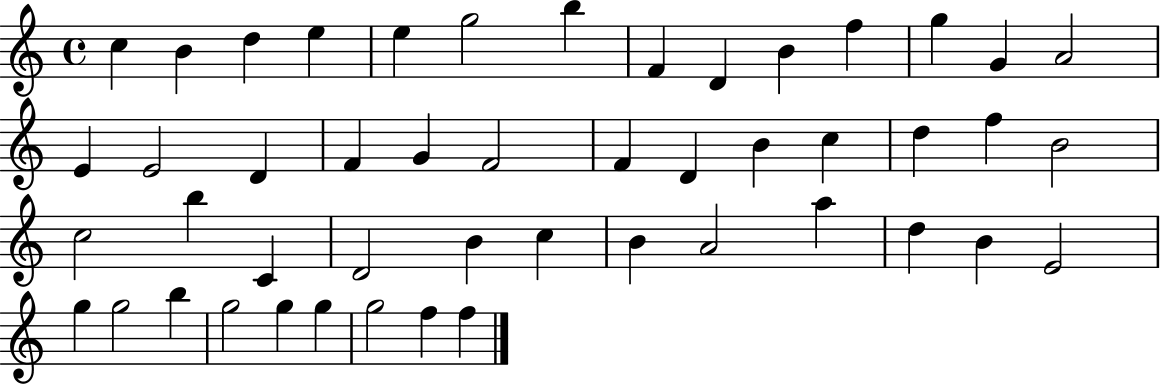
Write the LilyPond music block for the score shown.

{
  \clef treble
  \time 4/4
  \defaultTimeSignature
  \key c \major
  c''4 b'4 d''4 e''4 | e''4 g''2 b''4 | f'4 d'4 b'4 f''4 | g''4 g'4 a'2 | \break e'4 e'2 d'4 | f'4 g'4 f'2 | f'4 d'4 b'4 c''4 | d''4 f''4 b'2 | \break c''2 b''4 c'4 | d'2 b'4 c''4 | b'4 a'2 a''4 | d''4 b'4 e'2 | \break g''4 g''2 b''4 | g''2 g''4 g''4 | g''2 f''4 f''4 | \bar "|."
}